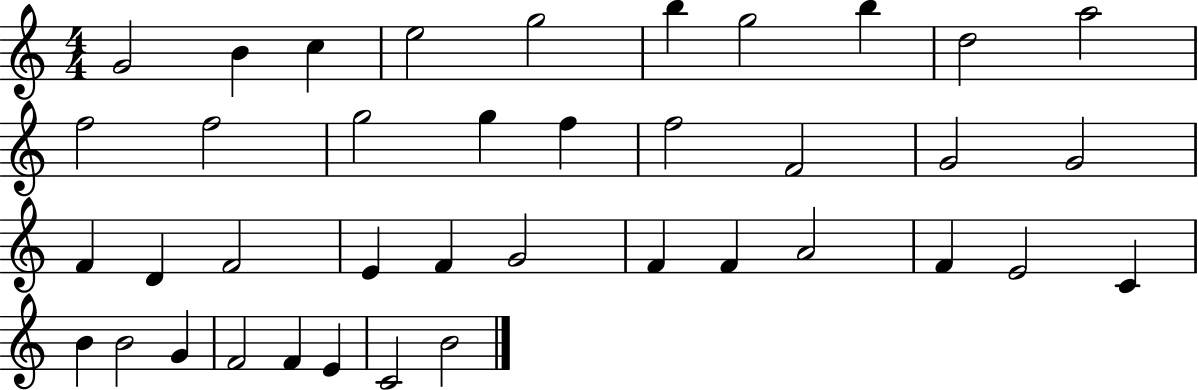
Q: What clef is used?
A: treble